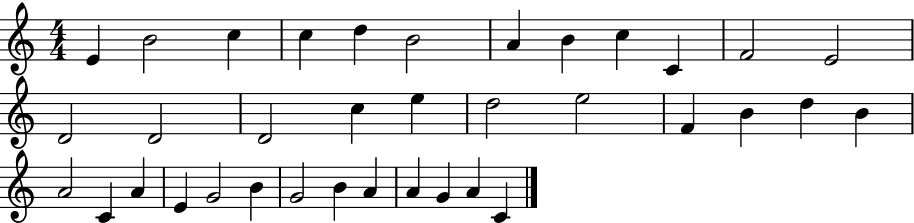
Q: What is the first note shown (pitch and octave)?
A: E4